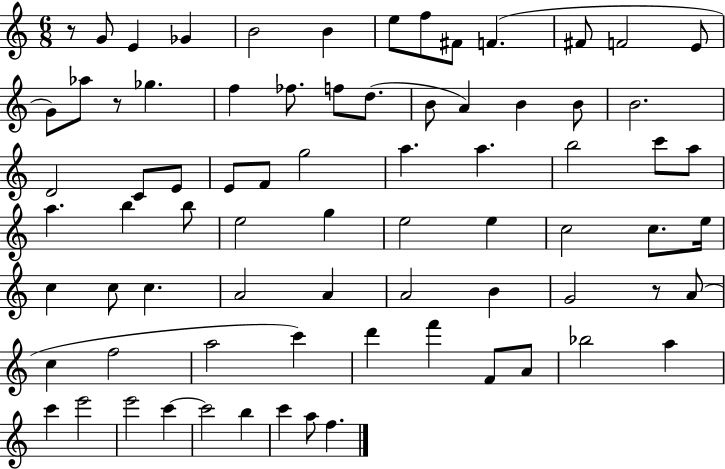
X:1
T:
M:6/8
L:1/8
K:C
z G E2 _G2 | B4 B2 | e f ^F (=F3 | ^F =F4 E |
G) _a z _g3 | f2 _f3/2 =f (d3/2 | B A2) B2 B | B6 |
D4 C E | E F g4 | a3 a3 | b4 c' a |
a3 b2 b | e4 g2 | e4 e2 | c4 c3/2 e/2 |
c2 c c3 | A4 A2 | A4 B2 | G4 z (A |
c2 f4 | a4 c'2) | d'2 f'2 F A | _b4 a2 |
c'2 e'4 | e'4 c'2- | c'4 b2 | c'2 a f3 |]